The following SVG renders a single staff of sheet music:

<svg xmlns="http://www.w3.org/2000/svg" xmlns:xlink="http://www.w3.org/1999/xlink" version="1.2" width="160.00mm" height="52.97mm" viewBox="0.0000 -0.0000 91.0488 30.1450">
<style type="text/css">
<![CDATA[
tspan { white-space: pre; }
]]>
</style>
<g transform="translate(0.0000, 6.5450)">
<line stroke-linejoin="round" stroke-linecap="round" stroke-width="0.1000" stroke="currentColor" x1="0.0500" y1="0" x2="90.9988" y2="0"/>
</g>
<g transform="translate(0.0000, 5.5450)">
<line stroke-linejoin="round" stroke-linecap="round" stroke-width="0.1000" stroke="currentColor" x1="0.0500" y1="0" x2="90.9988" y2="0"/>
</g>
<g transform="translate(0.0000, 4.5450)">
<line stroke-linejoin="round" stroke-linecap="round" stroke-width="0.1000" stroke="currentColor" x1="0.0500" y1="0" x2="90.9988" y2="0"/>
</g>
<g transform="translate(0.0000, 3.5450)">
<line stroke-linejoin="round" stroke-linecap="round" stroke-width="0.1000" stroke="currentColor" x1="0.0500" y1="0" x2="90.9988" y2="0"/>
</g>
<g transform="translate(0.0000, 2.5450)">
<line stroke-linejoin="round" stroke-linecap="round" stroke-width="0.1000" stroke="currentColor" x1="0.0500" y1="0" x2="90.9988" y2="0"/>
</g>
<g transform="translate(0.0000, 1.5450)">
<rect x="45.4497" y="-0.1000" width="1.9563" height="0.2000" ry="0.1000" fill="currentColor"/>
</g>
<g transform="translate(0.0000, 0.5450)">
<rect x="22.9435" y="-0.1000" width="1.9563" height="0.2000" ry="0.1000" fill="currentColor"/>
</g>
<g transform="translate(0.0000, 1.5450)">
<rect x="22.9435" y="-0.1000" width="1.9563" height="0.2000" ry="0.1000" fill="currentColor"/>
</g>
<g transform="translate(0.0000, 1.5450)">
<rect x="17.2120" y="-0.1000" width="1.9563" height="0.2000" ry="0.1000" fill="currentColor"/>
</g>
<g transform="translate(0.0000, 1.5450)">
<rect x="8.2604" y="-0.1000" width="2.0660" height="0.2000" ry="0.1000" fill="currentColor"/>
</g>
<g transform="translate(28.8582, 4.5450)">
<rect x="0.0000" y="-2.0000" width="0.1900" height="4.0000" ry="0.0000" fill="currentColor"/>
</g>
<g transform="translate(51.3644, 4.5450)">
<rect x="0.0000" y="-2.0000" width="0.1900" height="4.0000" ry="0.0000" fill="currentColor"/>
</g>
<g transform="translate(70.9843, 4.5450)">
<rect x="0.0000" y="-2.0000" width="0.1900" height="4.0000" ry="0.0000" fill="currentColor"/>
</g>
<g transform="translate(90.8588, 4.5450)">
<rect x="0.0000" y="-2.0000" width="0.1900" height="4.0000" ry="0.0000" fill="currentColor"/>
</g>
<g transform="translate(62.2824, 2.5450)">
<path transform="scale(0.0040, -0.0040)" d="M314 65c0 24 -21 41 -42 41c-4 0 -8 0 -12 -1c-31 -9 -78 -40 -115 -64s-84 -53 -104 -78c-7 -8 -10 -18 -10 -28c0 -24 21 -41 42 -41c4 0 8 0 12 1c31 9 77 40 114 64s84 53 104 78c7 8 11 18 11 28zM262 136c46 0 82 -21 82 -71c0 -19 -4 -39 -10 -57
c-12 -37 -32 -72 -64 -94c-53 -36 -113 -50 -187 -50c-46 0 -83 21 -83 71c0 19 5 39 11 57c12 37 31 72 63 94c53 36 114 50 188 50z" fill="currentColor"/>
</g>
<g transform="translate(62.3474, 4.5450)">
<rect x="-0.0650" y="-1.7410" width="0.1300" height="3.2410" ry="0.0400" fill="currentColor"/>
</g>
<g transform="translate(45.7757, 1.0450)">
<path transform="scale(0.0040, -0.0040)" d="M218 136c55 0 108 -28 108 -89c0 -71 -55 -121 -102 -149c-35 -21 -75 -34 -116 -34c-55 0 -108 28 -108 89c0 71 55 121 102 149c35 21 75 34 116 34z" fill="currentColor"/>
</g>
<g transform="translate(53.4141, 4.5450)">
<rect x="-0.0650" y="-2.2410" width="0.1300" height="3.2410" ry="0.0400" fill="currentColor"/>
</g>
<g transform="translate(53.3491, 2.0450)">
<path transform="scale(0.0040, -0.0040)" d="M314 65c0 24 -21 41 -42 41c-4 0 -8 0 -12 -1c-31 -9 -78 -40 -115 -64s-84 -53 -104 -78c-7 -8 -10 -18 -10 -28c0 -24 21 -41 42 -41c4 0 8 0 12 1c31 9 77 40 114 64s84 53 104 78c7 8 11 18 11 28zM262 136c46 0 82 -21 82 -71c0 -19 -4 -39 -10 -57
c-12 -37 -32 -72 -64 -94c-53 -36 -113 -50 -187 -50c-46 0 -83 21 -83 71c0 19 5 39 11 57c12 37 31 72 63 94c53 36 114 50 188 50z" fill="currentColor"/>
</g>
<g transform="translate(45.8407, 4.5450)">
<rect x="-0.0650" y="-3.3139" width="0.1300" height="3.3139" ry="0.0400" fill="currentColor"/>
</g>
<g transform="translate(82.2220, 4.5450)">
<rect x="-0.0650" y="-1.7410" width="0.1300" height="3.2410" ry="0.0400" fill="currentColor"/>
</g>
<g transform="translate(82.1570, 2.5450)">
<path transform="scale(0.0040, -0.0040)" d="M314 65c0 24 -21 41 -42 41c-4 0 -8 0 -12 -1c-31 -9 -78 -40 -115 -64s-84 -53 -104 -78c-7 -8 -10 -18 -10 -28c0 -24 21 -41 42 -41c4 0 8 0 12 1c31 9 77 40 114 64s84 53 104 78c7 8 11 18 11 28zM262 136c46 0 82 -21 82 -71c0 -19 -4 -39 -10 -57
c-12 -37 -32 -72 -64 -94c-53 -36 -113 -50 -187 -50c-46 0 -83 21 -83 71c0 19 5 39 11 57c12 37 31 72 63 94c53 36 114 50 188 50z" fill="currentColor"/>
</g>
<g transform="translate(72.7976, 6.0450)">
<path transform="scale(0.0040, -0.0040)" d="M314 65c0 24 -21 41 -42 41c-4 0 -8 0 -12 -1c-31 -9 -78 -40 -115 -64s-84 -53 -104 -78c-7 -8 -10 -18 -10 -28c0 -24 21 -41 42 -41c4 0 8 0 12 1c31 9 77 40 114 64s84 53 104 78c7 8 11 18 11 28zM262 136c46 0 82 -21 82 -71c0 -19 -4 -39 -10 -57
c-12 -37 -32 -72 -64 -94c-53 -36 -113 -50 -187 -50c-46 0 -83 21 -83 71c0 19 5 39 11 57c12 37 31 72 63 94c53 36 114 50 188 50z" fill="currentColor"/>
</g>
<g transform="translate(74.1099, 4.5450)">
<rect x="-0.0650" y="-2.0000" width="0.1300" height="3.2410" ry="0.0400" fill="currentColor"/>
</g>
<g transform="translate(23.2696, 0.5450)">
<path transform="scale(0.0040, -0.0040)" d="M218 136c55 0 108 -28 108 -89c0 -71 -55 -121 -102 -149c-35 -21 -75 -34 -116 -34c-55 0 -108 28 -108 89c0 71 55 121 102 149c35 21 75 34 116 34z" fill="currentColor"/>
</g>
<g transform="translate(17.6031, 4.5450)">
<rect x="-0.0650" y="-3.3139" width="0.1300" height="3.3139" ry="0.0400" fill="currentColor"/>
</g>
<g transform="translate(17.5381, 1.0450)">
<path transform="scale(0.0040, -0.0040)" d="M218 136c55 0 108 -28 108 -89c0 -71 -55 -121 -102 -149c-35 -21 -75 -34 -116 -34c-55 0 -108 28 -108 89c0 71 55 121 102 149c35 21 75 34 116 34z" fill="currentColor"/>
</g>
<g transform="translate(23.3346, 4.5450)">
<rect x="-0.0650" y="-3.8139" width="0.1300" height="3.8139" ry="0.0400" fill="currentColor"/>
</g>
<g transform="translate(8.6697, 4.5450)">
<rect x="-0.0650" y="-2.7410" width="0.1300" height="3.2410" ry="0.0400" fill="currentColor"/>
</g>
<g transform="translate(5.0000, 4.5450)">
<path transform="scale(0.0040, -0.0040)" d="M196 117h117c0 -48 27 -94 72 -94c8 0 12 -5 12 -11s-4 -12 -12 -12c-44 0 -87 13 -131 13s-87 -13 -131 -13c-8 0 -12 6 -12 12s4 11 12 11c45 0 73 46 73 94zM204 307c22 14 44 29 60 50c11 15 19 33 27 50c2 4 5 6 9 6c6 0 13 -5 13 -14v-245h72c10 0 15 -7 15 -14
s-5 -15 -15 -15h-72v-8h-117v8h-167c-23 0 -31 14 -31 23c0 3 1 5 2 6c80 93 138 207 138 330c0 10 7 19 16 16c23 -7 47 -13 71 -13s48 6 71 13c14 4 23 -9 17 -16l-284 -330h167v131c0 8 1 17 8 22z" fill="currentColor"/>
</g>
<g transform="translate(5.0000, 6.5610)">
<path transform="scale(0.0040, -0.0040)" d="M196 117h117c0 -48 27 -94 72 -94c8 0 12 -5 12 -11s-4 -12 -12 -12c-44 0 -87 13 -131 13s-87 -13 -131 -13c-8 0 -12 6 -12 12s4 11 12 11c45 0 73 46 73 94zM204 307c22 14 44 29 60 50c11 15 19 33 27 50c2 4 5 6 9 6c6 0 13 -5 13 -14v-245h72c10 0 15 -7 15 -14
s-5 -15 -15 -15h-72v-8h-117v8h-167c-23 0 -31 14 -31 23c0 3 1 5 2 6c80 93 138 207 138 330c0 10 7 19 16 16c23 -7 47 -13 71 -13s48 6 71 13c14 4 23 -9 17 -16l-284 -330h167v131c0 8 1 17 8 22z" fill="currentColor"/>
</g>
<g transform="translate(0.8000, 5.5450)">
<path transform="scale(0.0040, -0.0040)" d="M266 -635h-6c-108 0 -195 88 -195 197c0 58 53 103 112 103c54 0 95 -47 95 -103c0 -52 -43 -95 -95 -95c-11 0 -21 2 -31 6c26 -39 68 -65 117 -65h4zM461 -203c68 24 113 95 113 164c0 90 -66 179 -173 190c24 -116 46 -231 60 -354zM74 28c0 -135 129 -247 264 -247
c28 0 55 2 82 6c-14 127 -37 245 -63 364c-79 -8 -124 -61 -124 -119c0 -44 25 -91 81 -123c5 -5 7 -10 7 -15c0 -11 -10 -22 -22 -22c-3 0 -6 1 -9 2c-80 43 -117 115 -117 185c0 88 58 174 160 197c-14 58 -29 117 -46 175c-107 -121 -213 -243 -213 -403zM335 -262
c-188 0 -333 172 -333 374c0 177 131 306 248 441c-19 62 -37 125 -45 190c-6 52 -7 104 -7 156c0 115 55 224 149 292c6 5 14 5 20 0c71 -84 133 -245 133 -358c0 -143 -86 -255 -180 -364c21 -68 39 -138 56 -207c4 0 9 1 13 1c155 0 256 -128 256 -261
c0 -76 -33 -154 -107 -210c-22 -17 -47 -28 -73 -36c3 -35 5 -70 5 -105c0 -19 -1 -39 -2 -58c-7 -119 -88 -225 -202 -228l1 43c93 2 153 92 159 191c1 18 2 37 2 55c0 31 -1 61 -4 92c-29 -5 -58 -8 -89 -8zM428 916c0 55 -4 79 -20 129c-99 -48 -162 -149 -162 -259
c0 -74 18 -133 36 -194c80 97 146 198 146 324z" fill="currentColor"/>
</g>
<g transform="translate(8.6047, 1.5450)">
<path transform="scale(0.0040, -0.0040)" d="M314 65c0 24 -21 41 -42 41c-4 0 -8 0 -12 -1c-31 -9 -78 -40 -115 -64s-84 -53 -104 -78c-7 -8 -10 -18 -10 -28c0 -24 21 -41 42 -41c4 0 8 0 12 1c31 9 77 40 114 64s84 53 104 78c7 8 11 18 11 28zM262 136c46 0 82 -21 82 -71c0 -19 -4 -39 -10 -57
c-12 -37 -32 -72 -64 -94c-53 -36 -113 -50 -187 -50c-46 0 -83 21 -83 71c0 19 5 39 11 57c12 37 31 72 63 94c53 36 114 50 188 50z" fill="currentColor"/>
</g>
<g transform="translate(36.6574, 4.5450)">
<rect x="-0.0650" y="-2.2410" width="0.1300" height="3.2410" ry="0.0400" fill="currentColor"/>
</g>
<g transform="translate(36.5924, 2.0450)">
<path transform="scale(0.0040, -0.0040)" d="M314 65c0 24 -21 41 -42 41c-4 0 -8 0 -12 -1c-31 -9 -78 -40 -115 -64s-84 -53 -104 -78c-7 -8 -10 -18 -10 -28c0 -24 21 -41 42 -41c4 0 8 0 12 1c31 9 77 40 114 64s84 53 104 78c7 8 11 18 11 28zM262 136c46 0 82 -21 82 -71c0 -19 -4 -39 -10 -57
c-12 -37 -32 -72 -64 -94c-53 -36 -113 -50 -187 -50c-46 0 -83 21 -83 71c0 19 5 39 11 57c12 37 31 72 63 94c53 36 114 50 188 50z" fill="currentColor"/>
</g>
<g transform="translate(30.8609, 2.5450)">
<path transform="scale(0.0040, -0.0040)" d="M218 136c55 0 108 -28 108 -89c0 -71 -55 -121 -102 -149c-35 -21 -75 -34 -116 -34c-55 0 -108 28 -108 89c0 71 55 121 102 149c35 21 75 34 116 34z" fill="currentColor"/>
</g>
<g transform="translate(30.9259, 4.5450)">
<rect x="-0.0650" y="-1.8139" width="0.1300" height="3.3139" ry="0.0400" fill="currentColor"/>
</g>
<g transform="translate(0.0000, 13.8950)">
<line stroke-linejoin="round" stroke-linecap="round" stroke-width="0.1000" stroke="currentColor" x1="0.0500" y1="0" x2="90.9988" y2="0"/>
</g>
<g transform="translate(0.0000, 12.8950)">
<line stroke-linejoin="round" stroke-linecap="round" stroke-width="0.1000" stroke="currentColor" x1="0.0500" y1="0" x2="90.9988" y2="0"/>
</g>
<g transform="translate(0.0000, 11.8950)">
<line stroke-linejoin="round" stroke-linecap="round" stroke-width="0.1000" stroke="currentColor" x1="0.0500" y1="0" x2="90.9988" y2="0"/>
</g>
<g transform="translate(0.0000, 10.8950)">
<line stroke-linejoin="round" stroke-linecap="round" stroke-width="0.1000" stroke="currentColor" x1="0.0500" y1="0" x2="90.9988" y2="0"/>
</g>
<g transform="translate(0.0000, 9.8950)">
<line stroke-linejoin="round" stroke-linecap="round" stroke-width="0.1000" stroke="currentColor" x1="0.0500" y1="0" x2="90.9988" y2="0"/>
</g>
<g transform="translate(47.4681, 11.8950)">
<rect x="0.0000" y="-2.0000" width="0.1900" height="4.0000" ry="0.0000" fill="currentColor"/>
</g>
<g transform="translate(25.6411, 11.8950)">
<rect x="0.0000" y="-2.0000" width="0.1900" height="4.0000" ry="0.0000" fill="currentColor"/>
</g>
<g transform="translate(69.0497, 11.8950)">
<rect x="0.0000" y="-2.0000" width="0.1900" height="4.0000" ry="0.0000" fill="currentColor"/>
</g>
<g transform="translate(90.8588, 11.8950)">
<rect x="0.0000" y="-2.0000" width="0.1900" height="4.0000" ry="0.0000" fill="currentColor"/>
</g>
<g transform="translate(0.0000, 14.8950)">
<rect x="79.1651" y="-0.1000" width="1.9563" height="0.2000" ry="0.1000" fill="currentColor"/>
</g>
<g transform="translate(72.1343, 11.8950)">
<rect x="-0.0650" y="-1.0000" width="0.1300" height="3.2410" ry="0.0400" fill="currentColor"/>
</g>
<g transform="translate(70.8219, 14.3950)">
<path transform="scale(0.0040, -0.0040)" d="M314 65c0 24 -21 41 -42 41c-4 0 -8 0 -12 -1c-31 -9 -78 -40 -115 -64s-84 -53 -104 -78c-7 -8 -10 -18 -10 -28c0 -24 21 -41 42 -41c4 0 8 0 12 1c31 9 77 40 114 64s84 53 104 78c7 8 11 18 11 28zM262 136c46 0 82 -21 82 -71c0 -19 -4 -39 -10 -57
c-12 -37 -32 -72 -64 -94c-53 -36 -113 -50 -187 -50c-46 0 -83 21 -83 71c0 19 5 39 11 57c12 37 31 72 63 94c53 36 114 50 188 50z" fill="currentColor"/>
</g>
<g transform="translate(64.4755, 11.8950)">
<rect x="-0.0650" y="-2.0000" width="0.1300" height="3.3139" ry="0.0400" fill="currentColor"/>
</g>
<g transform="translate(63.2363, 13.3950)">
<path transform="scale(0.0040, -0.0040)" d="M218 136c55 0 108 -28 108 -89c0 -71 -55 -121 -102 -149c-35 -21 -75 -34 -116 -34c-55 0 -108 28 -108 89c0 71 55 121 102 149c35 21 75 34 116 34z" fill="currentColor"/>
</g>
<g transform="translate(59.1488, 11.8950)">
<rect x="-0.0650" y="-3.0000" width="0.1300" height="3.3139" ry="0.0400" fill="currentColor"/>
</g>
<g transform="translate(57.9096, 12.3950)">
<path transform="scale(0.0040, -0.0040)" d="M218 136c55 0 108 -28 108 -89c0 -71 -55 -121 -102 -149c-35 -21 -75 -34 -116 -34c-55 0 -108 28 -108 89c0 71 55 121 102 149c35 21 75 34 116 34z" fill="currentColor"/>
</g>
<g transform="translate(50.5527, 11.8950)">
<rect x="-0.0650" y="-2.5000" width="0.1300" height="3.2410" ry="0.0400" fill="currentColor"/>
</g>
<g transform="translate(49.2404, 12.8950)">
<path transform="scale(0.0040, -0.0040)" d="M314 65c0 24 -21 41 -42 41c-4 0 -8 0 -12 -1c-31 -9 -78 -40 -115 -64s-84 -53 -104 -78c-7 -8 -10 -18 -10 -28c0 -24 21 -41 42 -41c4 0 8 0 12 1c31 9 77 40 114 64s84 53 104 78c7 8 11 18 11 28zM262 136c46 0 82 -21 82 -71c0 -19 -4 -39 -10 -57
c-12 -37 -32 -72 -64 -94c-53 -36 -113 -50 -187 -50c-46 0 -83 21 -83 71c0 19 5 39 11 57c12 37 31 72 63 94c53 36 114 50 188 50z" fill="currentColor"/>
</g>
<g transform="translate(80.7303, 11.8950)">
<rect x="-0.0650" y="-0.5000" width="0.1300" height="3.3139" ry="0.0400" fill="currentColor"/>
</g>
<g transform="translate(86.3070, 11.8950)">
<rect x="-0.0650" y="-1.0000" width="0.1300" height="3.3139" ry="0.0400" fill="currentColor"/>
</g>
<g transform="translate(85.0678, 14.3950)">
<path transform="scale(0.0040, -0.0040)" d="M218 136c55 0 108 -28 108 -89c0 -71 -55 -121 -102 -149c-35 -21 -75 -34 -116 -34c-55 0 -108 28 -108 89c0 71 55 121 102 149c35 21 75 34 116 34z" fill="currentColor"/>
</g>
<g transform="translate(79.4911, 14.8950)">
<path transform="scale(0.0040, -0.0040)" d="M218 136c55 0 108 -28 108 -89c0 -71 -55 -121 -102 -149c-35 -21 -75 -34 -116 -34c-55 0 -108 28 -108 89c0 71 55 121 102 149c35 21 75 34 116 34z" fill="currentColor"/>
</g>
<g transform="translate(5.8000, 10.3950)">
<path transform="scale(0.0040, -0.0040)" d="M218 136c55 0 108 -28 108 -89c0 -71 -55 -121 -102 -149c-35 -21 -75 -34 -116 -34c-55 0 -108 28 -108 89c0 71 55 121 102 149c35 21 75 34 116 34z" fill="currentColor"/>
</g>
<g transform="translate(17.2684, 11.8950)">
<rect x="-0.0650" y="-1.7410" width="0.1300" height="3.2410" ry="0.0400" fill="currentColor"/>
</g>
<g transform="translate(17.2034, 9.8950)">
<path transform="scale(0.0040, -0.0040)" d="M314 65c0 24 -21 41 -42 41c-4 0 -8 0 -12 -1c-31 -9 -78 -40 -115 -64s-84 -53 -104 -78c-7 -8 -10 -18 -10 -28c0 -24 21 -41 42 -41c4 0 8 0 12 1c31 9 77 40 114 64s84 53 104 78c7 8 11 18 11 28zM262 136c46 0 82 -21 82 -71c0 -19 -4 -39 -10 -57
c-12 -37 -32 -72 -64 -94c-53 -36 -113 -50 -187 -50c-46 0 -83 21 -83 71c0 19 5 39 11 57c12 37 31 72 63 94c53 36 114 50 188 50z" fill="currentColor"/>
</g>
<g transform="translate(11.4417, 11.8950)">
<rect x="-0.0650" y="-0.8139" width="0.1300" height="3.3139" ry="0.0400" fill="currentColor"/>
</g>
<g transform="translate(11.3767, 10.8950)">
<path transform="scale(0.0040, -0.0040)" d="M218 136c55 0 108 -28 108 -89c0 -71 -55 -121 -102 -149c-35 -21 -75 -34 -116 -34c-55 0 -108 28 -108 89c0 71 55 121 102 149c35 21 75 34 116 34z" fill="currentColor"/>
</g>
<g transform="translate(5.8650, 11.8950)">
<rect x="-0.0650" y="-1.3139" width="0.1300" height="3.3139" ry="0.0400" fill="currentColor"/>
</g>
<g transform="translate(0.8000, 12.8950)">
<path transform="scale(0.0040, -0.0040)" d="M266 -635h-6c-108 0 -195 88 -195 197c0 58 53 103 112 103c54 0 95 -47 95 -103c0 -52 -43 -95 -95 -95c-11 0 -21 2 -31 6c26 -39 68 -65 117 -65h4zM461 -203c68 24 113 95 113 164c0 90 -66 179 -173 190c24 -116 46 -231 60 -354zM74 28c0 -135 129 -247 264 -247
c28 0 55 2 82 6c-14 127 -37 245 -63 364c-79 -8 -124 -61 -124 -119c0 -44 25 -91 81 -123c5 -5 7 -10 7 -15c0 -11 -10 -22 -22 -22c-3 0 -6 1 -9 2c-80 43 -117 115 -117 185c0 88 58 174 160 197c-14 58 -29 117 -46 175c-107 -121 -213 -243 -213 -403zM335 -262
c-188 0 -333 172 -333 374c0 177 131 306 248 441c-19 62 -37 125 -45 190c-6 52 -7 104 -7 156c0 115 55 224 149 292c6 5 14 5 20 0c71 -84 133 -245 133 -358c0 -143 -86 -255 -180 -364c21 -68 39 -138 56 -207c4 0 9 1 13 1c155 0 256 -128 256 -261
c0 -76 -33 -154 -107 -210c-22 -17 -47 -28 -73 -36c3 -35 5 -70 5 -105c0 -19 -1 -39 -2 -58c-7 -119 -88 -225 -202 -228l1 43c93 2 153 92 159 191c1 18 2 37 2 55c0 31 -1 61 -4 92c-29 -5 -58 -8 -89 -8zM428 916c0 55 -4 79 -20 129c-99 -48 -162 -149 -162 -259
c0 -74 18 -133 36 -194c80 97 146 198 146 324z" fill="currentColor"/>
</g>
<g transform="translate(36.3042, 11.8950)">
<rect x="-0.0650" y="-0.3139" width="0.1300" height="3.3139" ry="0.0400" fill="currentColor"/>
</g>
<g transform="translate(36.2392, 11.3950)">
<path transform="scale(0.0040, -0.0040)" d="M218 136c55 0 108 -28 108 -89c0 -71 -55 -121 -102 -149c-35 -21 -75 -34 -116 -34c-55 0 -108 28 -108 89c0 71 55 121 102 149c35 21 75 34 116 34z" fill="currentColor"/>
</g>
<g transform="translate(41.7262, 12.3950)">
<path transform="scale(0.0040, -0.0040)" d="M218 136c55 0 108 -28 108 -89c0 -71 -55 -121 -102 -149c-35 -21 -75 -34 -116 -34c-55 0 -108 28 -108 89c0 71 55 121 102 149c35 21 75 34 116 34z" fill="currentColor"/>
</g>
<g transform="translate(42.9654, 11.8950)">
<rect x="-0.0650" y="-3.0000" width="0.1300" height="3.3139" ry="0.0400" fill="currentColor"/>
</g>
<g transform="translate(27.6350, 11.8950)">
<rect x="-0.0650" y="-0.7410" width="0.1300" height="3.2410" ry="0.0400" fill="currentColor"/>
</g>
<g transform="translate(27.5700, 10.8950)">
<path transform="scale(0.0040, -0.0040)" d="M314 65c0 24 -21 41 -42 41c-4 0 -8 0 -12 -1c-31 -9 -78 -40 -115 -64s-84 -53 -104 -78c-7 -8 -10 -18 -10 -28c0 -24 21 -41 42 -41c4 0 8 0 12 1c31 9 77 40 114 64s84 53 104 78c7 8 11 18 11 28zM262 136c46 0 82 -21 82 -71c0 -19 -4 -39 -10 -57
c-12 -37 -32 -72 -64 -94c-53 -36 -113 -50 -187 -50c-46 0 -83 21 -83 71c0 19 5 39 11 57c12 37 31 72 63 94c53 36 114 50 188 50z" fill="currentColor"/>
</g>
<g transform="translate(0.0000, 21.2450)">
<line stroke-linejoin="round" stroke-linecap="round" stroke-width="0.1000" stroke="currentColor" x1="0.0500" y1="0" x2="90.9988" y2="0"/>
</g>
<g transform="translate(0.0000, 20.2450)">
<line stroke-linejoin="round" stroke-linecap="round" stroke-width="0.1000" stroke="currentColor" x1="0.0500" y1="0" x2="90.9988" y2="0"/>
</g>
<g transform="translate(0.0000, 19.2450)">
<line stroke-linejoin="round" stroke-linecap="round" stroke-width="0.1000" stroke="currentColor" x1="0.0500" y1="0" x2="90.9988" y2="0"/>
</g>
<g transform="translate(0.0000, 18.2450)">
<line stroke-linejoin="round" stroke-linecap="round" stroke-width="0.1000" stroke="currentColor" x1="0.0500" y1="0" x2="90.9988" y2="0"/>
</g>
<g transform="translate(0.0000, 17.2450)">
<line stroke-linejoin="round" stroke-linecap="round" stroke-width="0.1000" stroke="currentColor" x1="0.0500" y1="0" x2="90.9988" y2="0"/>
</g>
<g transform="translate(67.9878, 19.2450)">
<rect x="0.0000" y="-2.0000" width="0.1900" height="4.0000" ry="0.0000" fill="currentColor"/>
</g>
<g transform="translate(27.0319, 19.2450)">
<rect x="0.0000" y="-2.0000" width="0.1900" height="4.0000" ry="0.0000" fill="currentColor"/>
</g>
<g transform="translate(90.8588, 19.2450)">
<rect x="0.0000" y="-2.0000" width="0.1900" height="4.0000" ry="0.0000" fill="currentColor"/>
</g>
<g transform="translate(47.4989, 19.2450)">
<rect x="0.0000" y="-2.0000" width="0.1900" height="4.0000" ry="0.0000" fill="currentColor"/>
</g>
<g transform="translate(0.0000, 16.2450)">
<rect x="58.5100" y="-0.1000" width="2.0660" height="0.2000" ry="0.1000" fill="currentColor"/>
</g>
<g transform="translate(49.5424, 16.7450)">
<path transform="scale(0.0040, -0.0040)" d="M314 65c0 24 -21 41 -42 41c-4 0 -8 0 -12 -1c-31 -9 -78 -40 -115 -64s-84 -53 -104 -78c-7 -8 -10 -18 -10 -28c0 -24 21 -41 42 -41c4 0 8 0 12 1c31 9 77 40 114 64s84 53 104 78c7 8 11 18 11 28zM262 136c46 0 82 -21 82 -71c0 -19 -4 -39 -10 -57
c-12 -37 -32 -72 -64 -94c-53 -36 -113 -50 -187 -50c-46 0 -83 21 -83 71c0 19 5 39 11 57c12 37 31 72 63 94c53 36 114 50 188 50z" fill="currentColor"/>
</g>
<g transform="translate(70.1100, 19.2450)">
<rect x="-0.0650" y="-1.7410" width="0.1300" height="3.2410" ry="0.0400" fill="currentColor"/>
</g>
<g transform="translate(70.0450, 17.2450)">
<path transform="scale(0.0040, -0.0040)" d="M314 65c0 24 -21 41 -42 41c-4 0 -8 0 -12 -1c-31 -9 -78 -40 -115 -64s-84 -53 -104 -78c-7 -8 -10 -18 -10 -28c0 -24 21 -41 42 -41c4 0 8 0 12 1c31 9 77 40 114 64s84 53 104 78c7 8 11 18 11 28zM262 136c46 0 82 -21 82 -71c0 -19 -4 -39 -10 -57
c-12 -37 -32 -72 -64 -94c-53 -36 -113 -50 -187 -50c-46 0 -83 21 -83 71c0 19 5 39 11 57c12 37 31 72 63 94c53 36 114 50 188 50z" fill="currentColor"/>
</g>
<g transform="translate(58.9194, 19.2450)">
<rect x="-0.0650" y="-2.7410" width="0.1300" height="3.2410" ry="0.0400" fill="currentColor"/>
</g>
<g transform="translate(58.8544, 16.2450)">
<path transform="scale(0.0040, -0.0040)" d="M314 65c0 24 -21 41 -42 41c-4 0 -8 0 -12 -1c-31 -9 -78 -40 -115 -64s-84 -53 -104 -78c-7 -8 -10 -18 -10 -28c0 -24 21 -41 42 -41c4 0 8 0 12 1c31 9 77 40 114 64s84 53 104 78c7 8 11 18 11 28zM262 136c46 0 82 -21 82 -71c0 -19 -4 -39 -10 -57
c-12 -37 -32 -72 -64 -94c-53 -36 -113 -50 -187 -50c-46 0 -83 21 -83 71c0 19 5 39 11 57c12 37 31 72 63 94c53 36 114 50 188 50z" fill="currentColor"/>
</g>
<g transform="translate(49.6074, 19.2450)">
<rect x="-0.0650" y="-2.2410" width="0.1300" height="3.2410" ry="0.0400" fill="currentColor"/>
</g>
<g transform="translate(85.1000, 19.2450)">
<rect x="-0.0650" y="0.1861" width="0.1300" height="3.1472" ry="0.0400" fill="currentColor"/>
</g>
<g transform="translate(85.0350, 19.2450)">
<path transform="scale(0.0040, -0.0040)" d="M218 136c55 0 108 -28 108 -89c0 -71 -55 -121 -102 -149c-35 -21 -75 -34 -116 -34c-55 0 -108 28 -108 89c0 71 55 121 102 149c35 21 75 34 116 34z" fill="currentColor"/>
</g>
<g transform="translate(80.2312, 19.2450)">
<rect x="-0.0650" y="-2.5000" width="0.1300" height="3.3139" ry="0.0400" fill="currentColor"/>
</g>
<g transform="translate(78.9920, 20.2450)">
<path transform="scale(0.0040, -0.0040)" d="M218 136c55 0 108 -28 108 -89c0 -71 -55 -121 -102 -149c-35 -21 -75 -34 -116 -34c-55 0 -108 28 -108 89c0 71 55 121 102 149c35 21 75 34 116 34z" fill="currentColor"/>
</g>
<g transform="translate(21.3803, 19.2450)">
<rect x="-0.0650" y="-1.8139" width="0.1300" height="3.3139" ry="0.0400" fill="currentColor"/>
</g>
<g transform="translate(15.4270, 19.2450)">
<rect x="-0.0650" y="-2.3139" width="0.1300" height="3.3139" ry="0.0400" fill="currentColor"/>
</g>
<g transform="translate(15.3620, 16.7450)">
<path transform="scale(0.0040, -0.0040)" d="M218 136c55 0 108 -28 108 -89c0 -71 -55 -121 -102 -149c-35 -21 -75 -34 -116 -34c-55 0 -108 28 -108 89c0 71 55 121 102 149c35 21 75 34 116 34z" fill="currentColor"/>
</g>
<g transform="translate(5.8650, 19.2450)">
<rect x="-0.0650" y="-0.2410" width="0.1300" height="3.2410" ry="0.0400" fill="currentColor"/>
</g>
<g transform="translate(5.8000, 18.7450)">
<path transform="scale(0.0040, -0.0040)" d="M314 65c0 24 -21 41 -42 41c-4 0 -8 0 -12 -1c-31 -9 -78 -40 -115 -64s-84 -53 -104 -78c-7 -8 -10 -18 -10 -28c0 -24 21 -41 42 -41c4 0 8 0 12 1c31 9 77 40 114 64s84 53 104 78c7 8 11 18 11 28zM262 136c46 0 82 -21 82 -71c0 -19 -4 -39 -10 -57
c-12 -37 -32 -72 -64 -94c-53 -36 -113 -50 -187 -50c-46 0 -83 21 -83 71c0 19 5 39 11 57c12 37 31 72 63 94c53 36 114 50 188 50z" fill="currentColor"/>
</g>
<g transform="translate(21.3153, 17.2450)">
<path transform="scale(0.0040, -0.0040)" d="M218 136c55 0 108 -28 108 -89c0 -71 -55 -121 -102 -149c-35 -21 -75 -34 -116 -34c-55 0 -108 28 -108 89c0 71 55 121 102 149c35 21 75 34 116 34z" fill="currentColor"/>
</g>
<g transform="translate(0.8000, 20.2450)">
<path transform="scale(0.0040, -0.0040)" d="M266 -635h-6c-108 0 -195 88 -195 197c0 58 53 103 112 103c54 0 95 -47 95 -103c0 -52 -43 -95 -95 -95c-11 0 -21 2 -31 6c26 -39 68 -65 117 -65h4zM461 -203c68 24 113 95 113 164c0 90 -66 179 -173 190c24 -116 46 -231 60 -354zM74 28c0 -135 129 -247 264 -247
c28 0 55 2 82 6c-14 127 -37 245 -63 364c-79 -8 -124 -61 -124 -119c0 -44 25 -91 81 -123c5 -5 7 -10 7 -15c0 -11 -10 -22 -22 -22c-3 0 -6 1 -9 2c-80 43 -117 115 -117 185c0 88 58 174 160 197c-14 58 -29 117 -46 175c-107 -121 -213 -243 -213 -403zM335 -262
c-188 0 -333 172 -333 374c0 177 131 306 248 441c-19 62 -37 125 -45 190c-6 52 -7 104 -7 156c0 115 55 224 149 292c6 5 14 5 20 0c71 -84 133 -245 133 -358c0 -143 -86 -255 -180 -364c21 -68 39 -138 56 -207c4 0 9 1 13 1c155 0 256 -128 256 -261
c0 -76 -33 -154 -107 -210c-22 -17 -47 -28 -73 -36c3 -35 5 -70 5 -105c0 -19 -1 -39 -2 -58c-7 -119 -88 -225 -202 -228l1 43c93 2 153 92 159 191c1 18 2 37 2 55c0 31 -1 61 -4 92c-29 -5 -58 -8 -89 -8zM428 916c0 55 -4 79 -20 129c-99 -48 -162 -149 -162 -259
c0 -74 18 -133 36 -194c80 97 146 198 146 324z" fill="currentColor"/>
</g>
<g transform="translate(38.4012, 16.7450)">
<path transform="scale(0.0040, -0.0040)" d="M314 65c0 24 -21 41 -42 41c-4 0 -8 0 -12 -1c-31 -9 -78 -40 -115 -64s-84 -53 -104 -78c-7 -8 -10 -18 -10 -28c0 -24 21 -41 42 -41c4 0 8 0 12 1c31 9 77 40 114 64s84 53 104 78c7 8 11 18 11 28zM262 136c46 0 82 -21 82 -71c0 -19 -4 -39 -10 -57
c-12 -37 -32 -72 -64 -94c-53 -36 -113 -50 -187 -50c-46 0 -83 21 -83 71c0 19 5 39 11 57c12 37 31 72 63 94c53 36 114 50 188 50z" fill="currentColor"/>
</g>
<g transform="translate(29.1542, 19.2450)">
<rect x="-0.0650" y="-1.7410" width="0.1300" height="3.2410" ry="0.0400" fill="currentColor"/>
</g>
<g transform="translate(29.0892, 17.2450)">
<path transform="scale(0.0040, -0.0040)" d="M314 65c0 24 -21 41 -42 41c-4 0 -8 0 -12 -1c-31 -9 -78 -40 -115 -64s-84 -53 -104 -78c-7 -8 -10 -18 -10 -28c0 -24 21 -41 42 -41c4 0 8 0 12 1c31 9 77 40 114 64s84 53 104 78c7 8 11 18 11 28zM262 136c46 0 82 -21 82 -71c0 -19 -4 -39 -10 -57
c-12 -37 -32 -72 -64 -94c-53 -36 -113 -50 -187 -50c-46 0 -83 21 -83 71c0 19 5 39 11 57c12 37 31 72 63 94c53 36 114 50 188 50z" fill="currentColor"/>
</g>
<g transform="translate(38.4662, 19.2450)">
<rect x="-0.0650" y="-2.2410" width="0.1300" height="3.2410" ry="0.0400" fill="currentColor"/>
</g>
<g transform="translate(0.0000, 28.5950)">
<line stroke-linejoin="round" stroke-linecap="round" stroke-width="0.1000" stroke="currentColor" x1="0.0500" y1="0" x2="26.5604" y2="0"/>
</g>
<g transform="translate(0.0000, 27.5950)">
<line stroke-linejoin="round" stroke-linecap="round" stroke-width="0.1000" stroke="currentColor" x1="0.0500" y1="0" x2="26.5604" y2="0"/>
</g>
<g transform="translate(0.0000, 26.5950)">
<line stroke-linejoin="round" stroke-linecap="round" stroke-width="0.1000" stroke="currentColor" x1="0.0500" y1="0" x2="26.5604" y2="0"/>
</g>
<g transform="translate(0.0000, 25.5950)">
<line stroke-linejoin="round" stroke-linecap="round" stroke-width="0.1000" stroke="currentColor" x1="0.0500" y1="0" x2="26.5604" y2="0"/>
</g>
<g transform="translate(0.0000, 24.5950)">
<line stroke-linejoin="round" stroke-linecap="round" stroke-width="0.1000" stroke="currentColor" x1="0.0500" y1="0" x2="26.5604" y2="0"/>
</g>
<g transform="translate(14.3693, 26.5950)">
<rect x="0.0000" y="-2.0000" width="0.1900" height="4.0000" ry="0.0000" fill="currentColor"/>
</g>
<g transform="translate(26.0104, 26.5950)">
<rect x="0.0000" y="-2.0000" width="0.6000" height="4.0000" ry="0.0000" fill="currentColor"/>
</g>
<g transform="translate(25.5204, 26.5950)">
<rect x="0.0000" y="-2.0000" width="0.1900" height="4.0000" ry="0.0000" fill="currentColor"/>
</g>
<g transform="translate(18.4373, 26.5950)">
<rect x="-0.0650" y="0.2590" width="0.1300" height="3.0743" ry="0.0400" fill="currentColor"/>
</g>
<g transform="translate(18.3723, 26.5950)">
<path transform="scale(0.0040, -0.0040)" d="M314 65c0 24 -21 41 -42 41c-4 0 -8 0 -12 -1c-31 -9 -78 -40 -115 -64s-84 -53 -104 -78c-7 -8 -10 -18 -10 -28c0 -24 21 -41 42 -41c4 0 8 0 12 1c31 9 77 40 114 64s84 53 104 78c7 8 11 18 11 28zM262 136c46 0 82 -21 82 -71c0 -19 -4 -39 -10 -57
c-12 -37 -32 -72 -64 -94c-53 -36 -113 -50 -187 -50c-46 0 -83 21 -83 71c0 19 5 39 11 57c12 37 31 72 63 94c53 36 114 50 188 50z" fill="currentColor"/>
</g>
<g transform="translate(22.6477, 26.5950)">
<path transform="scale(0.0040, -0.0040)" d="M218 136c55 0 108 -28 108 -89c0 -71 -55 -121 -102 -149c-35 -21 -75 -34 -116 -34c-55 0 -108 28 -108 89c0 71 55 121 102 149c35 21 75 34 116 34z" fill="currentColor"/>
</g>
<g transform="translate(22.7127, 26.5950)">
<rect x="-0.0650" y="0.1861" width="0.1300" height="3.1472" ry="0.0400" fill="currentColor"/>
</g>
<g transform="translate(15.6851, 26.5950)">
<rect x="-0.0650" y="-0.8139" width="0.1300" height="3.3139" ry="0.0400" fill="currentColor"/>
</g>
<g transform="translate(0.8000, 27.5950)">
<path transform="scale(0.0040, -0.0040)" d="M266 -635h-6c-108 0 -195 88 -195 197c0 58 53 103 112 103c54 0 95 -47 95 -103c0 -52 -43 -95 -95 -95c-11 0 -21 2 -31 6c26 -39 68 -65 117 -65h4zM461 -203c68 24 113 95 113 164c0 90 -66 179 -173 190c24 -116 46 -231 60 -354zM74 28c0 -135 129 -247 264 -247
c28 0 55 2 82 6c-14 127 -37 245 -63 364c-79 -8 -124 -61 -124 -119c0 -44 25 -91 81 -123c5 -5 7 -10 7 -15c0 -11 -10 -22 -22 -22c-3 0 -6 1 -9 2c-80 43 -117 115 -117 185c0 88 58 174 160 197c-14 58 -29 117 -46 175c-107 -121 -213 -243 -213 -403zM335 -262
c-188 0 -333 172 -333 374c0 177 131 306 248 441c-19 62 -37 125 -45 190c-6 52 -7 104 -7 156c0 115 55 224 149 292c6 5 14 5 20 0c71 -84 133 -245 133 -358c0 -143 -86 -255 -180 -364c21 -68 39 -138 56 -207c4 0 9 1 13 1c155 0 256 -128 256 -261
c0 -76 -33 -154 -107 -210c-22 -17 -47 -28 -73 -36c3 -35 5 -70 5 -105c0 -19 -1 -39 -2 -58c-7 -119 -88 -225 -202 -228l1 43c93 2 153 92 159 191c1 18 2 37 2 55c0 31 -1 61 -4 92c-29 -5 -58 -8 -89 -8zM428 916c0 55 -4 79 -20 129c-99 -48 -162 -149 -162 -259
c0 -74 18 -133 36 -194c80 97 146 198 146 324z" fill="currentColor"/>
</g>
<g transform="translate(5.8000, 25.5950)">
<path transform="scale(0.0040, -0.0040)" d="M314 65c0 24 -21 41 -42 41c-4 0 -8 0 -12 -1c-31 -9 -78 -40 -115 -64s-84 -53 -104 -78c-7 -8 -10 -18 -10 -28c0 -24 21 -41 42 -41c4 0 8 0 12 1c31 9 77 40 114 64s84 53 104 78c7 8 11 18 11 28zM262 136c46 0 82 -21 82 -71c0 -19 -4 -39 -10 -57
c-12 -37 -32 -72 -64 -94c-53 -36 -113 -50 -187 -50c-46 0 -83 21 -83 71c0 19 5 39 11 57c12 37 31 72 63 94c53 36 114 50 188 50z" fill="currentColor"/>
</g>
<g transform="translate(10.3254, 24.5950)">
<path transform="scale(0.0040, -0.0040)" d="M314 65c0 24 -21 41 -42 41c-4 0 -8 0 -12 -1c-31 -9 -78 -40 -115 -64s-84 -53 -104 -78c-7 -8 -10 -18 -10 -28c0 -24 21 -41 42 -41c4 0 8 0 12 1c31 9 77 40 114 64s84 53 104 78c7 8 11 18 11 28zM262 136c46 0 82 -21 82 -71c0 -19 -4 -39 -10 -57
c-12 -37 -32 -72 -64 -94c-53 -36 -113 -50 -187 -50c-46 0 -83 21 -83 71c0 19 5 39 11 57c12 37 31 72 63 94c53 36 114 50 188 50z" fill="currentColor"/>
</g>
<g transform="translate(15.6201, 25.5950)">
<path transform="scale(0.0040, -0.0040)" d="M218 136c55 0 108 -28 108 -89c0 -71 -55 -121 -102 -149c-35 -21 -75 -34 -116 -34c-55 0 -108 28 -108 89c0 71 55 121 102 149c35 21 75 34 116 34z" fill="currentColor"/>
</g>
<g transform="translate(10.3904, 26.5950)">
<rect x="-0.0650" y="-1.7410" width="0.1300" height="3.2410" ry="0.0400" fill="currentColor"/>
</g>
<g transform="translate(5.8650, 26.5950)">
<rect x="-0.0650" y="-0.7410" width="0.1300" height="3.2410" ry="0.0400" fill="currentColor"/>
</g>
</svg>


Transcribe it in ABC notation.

X:1
T:
M:4/4
L:1/8
K:C
a4 b2 c'2 | f2 g4 b2 | g4 f4 | F4 f4 |
e2 d2 f4 | d4 c2 A2 | G4 A2 F2 | D4 C2 D2 |
c4 g2 f2 | f4 g4 | g4 a4 | f4 G2 B2 |
d4 f4 | d2 B4 B2 |]